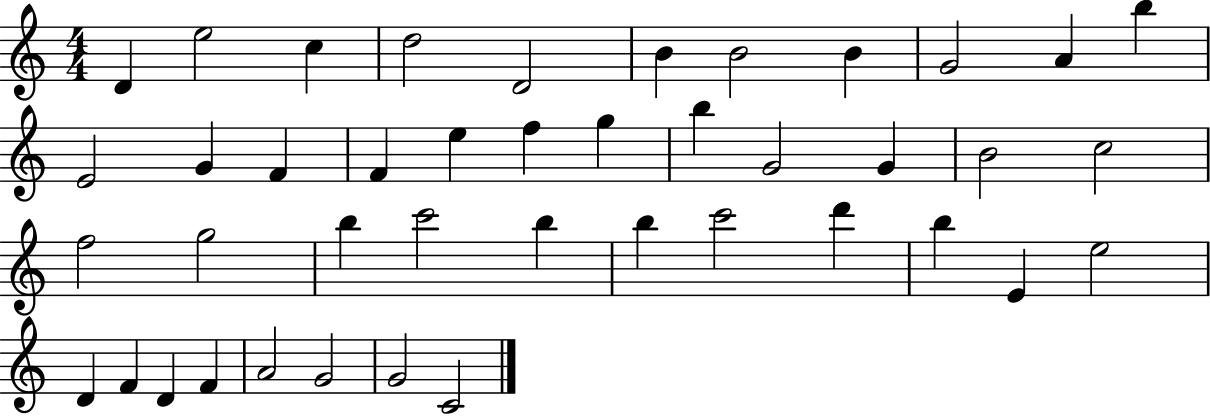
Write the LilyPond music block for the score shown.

{
  \clef treble
  \numericTimeSignature
  \time 4/4
  \key c \major
  d'4 e''2 c''4 | d''2 d'2 | b'4 b'2 b'4 | g'2 a'4 b''4 | \break e'2 g'4 f'4 | f'4 e''4 f''4 g''4 | b''4 g'2 g'4 | b'2 c''2 | \break f''2 g''2 | b''4 c'''2 b''4 | b''4 c'''2 d'''4 | b''4 e'4 e''2 | \break d'4 f'4 d'4 f'4 | a'2 g'2 | g'2 c'2 | \bar "|."
}